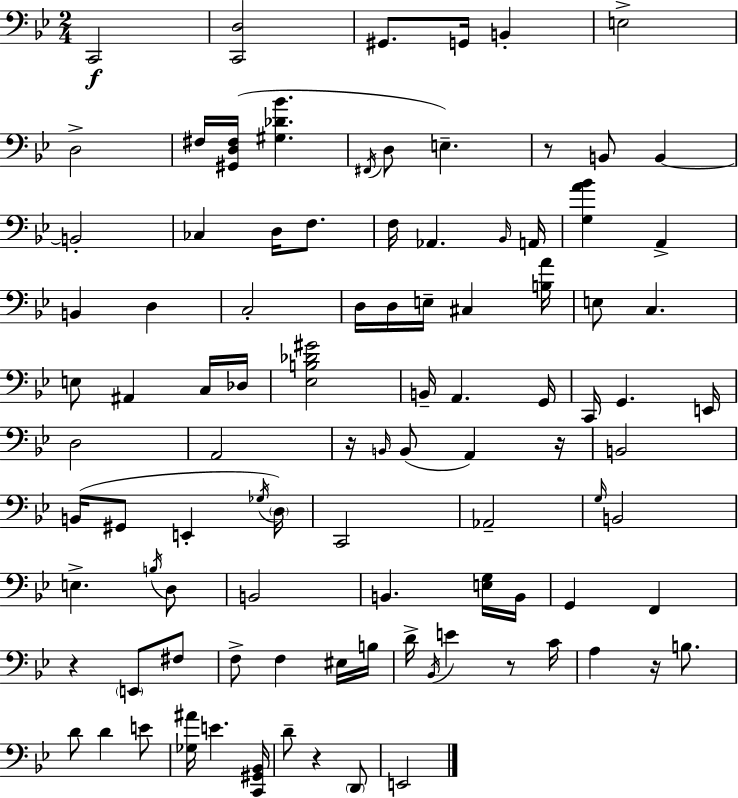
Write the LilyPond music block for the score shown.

{
  \clef bass
  \numericTimeSignature
  \time 2/4
  \key bes \major
  c,2\f | <c, d>2 | gis,8. g,16 b,4-. | e2-> | \break d2-> | fis16 <gis, d fis>16( <gis des' bes'>4. | \acciaccatura { fis,16 } d8 e4.--) | r8 b,8 b,4~ | \break b,2-. | ces4 d16 f8. | f16 aes,4. \grace { bes,16 } a,16 | <g a' bes'>4 a,4-> | \break b,4 d4 | c2-. | d16 d16 e16-- cis4 <b a'>16 | e8 c4. | \break e8 ais,4 c16 des16 | <ees b des' gis'>2 | b,16-- a,4. g,16 | c,16 g,4. e,16 | \break d2 | a,2 | r16 \grace { b,16 }( b,8 a,4) r16 | b,2 | \break b,16( gis,8 e,4-. \acciaccatura { ges16 } \parenthesize d16) | c,2 | aes,2-- | \grace { g16 } b,2 | \break e4.-> \acciaccatura { b16 } d8 | b,2 | b,4. <e g>16 b,16 | g,4 f,4 | \break r4 \parenthesize e,8 fis8 | f8-> f4 eis16 b16 | d'16-> \acciaccatura { bes,16 } e'4 r8 c'16 | a4 r16 b8. | \break d'8 d'4 e'8 | <ges ais'>16 e'4. <c, gis, bes,>16 | d'8-- r4 \parenthesize d,8 | e,2 | \break \bar "|."
}